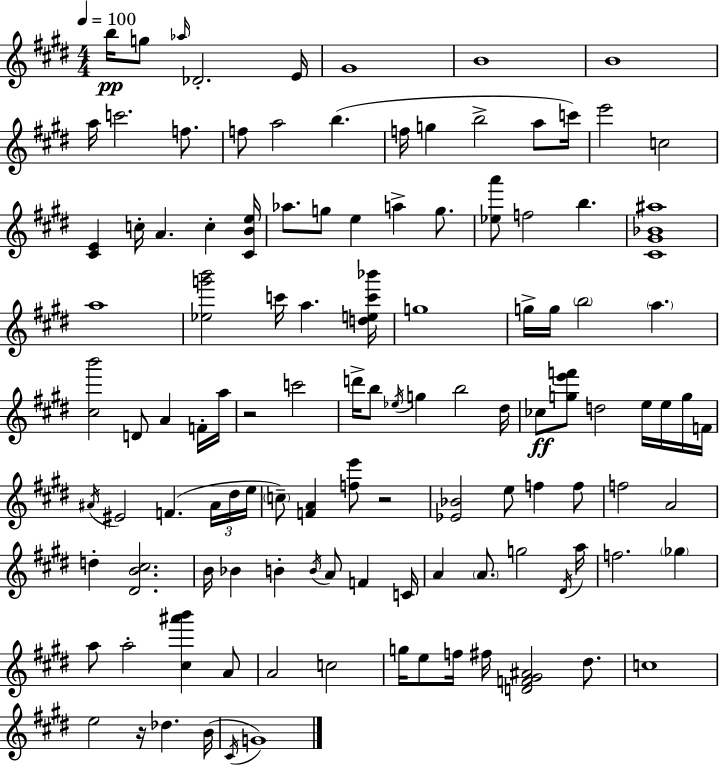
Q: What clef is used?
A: treble